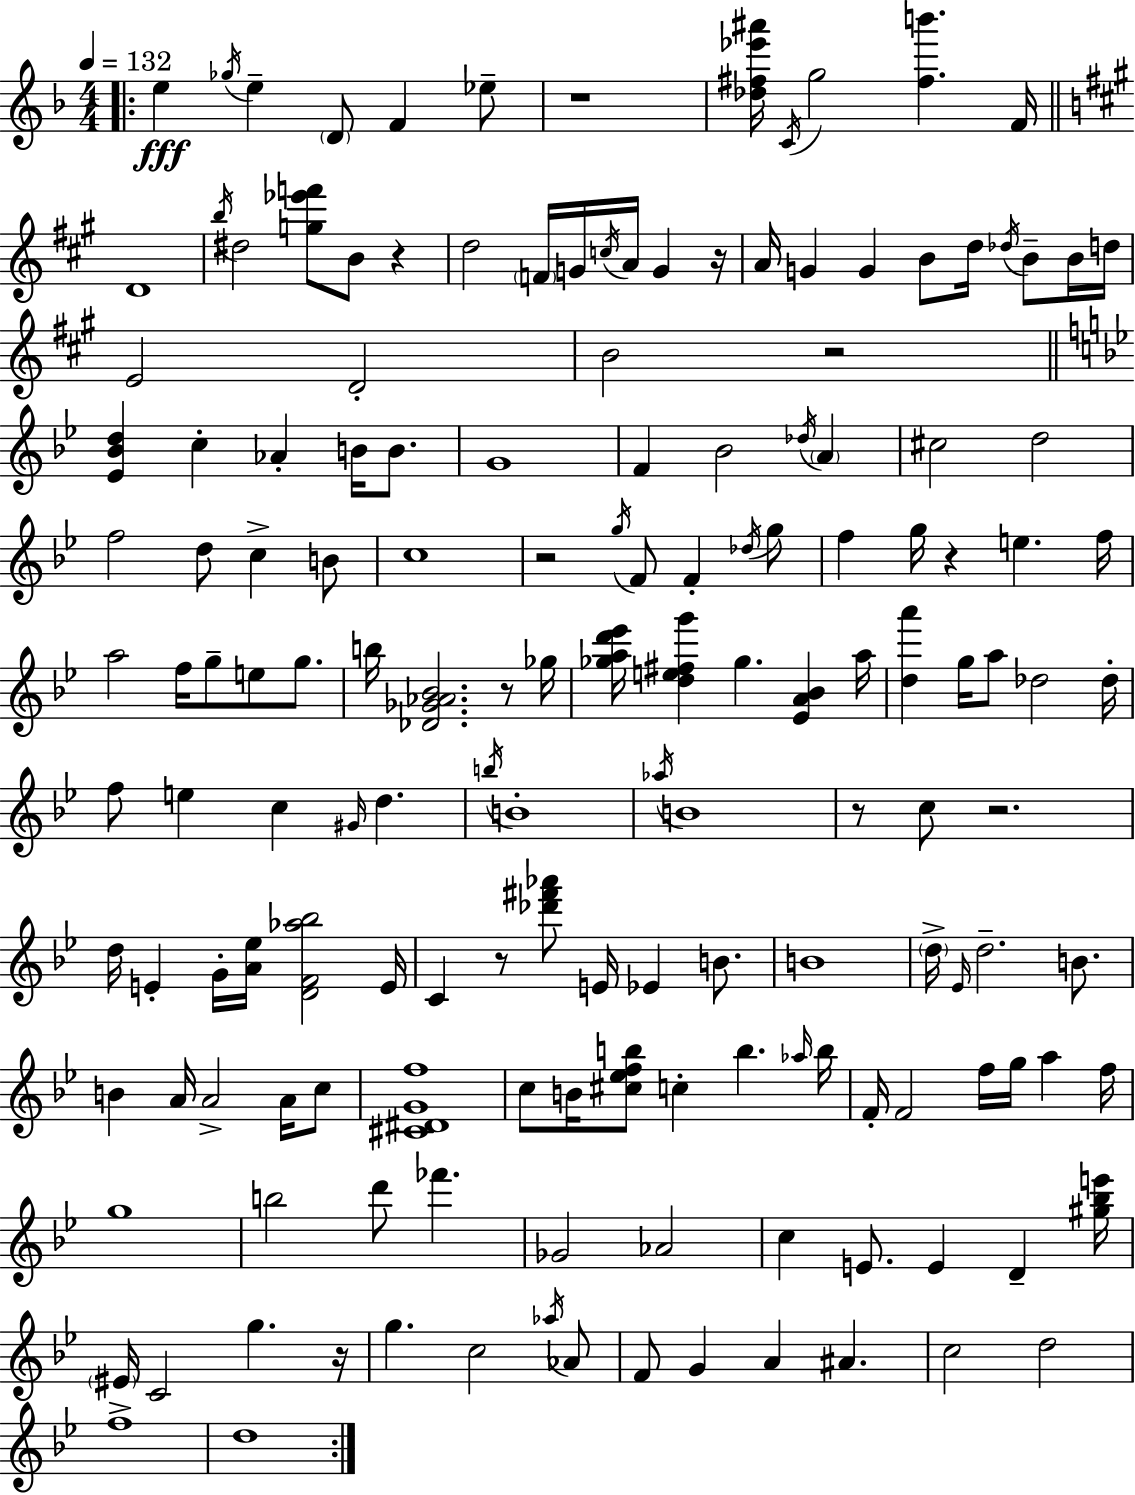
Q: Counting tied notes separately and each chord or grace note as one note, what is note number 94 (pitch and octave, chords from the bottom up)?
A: E4